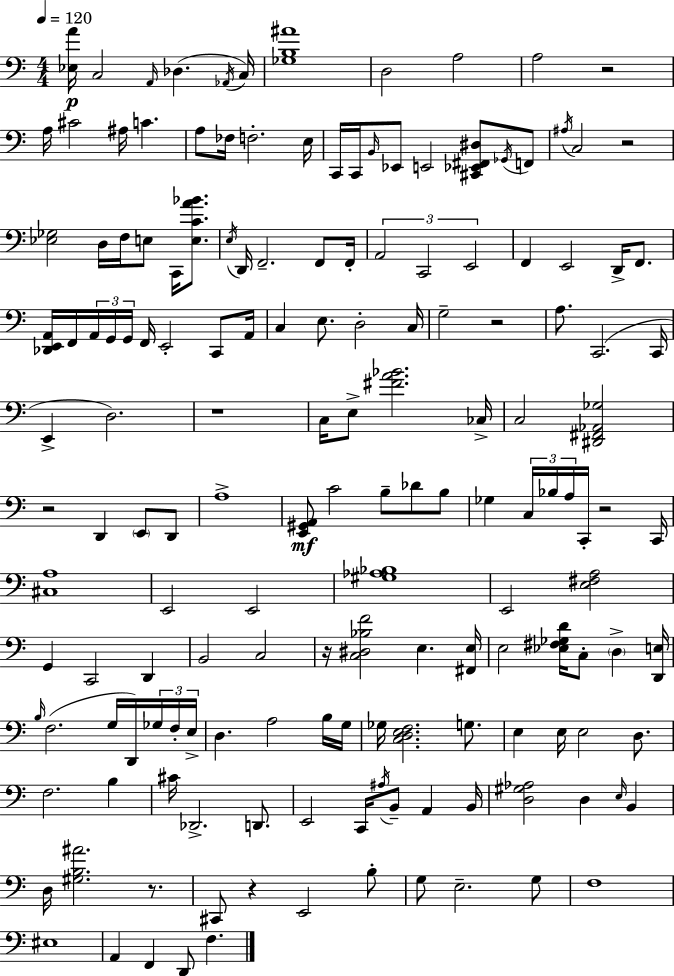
{
  \clef bass
  \numericTimeSignature
  \time 4/4
  \key a \minor
  \tempo 4 = 120
  <ees a'>16\p c2 \grace { a,16 }( des4. \acciaccatura { aes,16 } c16) | <ges b ais'>1 | d2 a2 | a2 r2 | \break a16 cis'2 ais16 c'4. | a8 fes16 f2.-. e16 | c,16 c,16 \grace { b,16 } ees,8 e,2 <cis, ees, fis, dis>8 \acciaccatura { ges,16 } f,8 | \acciaccatura { ais16 } c2 r2 | \break <ees ges>2 d16 f16 e8 c,16 <e c' a' bes'>8. | \acciaccatura { e16 } d,16 f,2.-- f,8 f,16-. | \tuplet 3/2 { a,2 c,2 e,2 } | f,4 e,2 d,16-> f,8. | \break <des, e, a,>16 f,16 \tuplet 3/2 { a,16 g,16 g,16 } f,16 e,2-. c,8 a,16 | c4 e8. d2-. c16 | g2-- r2 | a8. c,2.( c,16 | \break e,4-> d2.) | r1 | c16 e8-> <fis' a' bes'>2. ces16-> | c2 <dis, fis, aes, ges>2 | \break r2 d,4 \parenthesize e,8 d,8 | a1-> | <e, gis, a,>8\mf c'2 b8-- des'8 b8 | ges4 \tuplet 3/2 { c16 bes16 a16 } c,16-. r2 c,16 | \break <cis a>1 | e,2 e,2 | <gis aes bes>1 | e,2 <e fis a>2 | \break g,4 c,2 d,4 | b,2 c2 | r16 <c dis bes f'>2 e4. <fis, e>16 | e2 <ees fis ges d'>16 c8-. \parenthesize d4-> <d, e>16 | \break \grace { b16 }( f2. g16 d,16) \tuplet 3/2 { ges16 f16-. e16-> } | d4. a2 b16 g16 | ges16 <c d e f>2. g8. | e4 e16 e2 d8. | \break f2. b4 | cis'16 des,2.-> d,8. | e,2 c,16 \acciaccatura { ais16 } b,8-- a,4 b,16 | <d gis aes>2 d4 \grace { e16 } b,4 | \break d16 <gis b ais'>2. r8. | cis,8 r4 e,2 b8-. | g8 e2.-- g8 | f1 | \break eis1 | a,4 f,4 d,8 f4. | \bar "|."
}